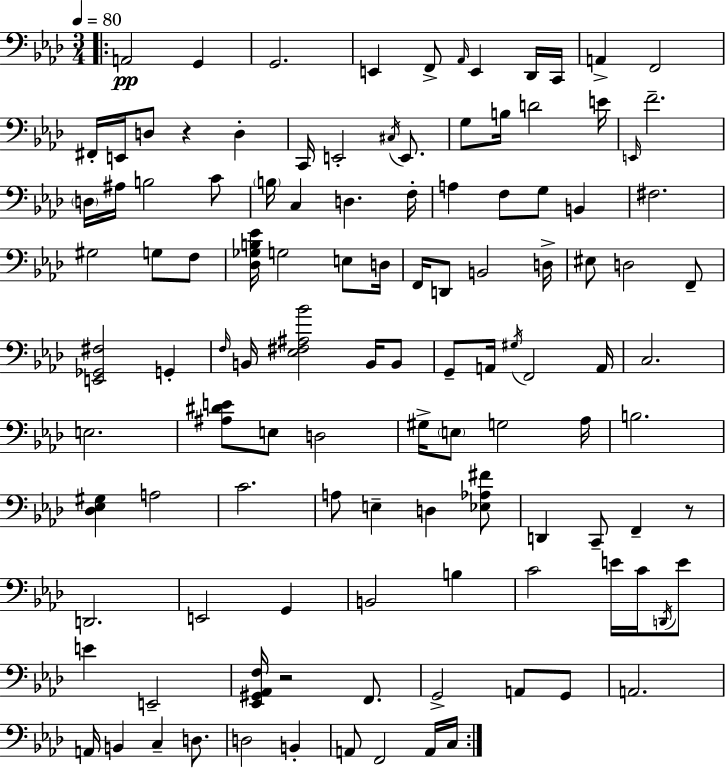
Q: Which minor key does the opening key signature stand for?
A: F minor